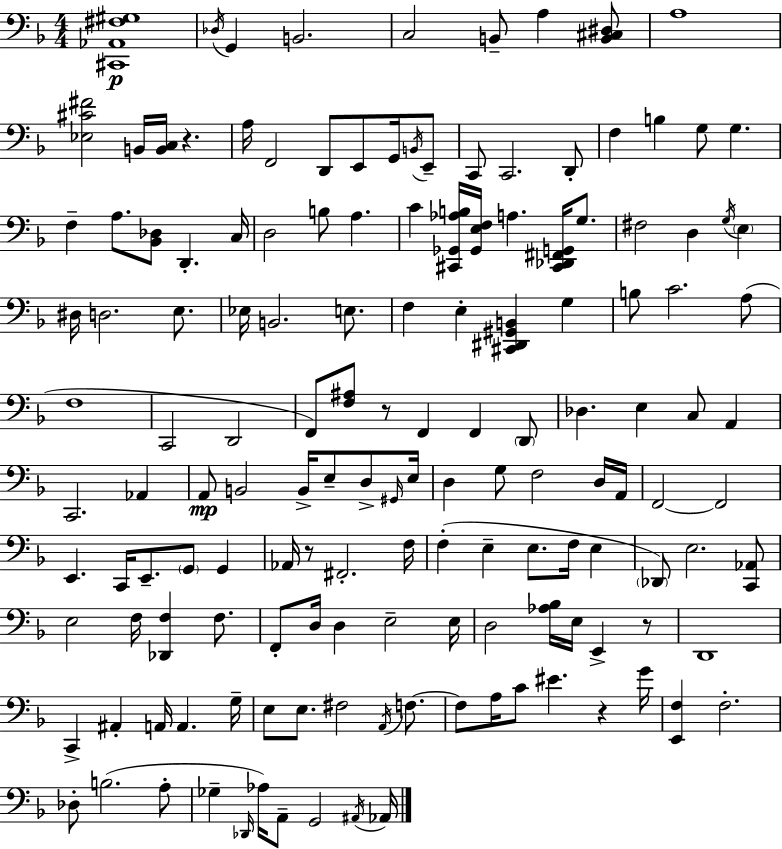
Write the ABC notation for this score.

X:1
T:
M:4/4
L:1/8
K:F clef=bass
!p![^C,,_A,,^F,^G,]8 | {/_D,/2} G,,2 =B,,6 | C,4 !tenuto!=B,, A,2 [=B,,^C,^D,] | A,8 |
[_E,^C^F]4 =B,,/2 [=B,,=C,]/2 z3 | A,/2 F,,4 D,, E,, G,,/2 {/=B,,/2} !tenuto!E,, | C,, C,,6 .D,, | F,2 =B,2 G, G,3 |
!tenuto!F,2 A,3/2 [B,,_D,] .=D,,3 C,/2 | D,4 =B, A,3 | C2 [^C,,_G,,_A,=B,]/2 [_G,,E,F,]/2 =A,3 [^C,,_D,,^F,,=G,,]/2 =G,3/2 | ^F,4 D,2 {/G,/2} E,2 |
^D,/2 =D,6 E,3/2 | _E,/2 =B,,6 =E,3/2 | F,2 .E,2 [^C,,^D,,^G,,=B,,]2 =G,2 | =B, C6 (A, |
F,8 | C,,4 D,,4 | F,,) [F,^A,] z F,,2 F,,2 D,, | _D,3 E,2 C, A,,2 |
C,,6 _A,,2 | !mp!A,, =B,,4 !accent!=B,,/2 !tenuto!E, !accent!D, {^G,,/2} E,/2 | D,2 G, F,4 D,/2 A,,/2 | F,,4- F,,4 |
E,,3 C,,/2 !tenuto!E,,3/2 G,, G,,2 | _A,,/2 z .^F,,6 =F,/2 | (.F,2 !tenuto!E,2 E,3/2 F,/2 E,2 | _D,,) E,6 [C,,_A,,] |
E,4 F,/2 [_D,,F,]2 F,3/2 | .F,, D,/2 D,2 !tenuto!E,4 E,/2 | D,4 [_A,B,]/2 E,/2 !accent!E,,2 z | D,,8 |
!accent!C,,2 .^A,,2 =A,,/2 =A,,3 !tenuto!G,/2 | E, E,3/2 ^F,4 {/A,,/2} =F,3/2- | F, A,/2 C ^E3 z2 G/2 | [E,,F,]2 .F,6 |
._D, (=B,6 .A, | !tenuto!_G,2 {_D,,/2} _A,/2) !tenuto!=A,, =G,,4 {/^A,,/2} _A,,/2 |]